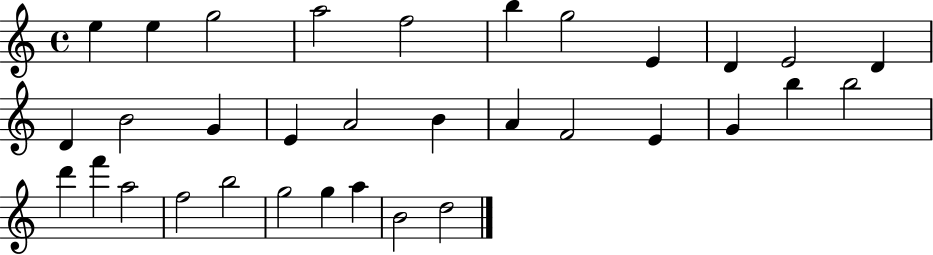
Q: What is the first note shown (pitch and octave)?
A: E5